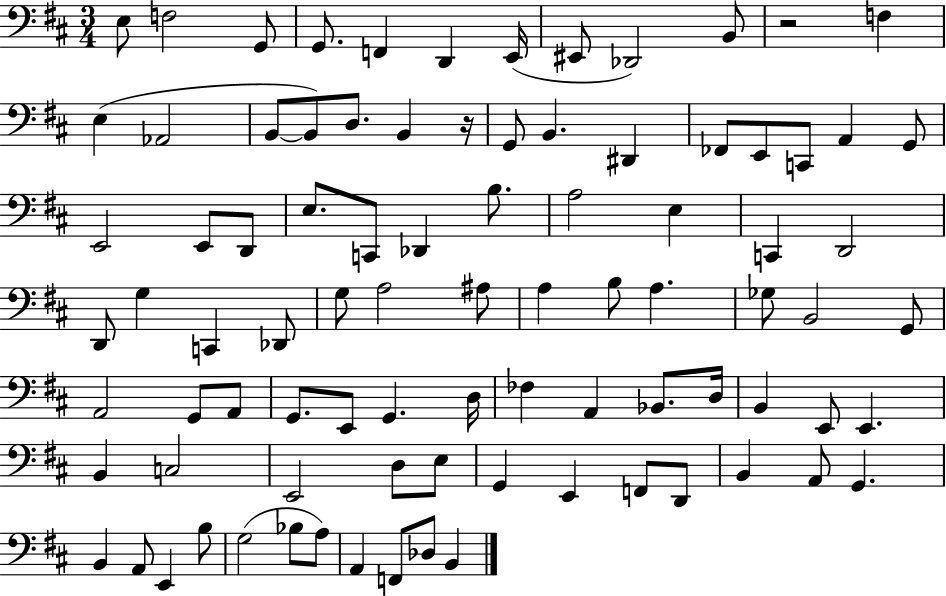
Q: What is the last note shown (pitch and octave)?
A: B2